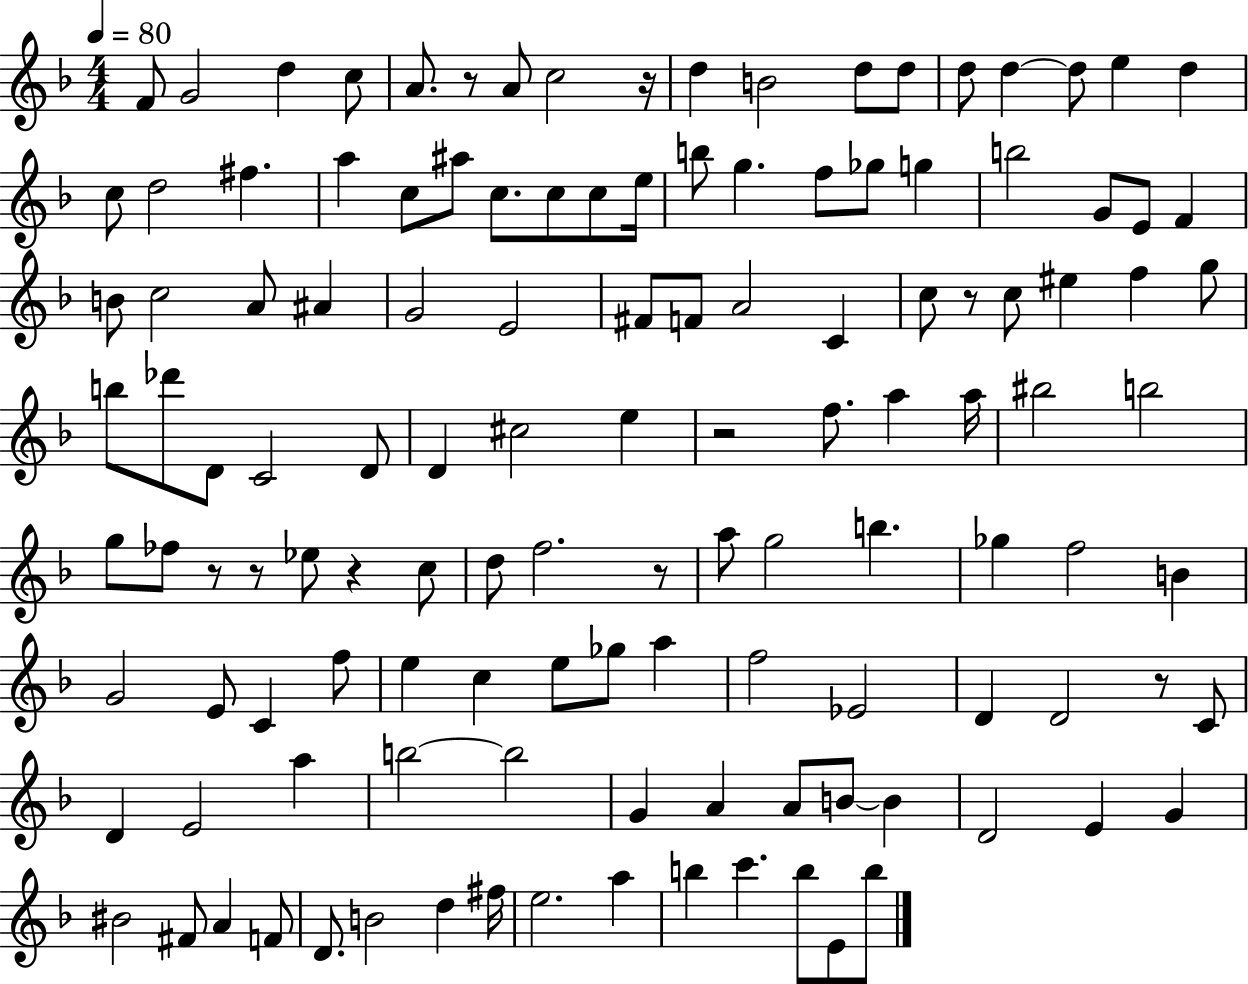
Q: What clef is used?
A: treble